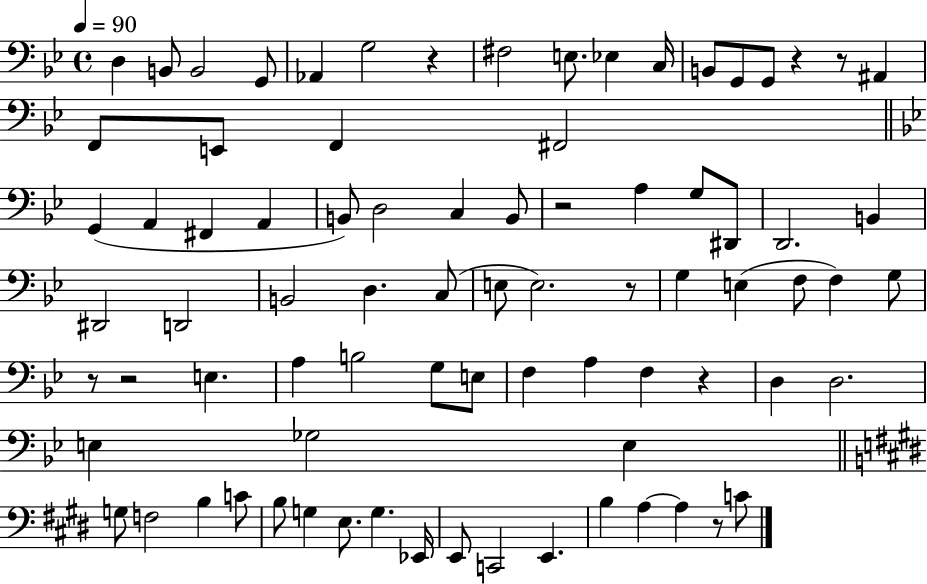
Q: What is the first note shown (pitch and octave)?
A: D3